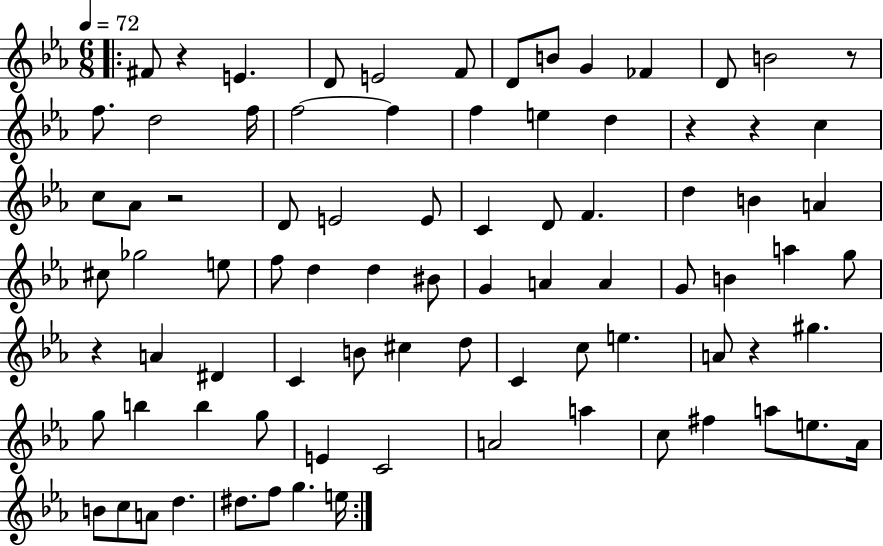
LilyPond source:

{
  \clef treble
  \numericTimeSignature
  \time 6/8
  \key ees \major
  \tempo 4 = 72
  \repeat volta 2 { \bar ".|:" fis'8 r4 e'4. | d'8 e'2 f'8 | d'8 b'8 g'4 fes'4 | d'8 b'2 r8 | \break f''8. d''2 f''16 | f''2~ f''4 | f''4 e''4 d''4 | r4 r4 c''4 | \break c''8 aes'8 r2 | d'8 e'2 e'8 | c'4 d'8 f'4. | d''4 b'4 a'4 | \break cis''8 ges''2 e''8 | f''8 d''4 d''4 bis'8 | g'4 a'4 a'4 | g'8 b'4 a''4 g''8 | \break r4 a'4 dis'4 | c'4 b'8 cis''4 d''8 | c'4 c''8 e''4. | a'8 r4 gis''4. | \break g''8 b''4 b''4 g''8 | e'4 c'2 | a'2 a''4 | c''8 fis''4 a''8 e''8. aes'16 | \break b'8 c''8 a'8 d''4. | dis''8. f''8 g''4. e''16 | }
}